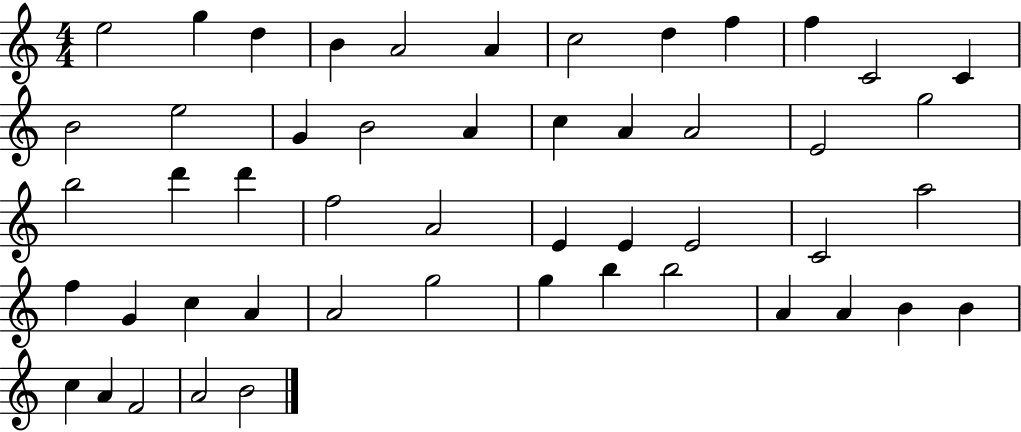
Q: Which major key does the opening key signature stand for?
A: C major